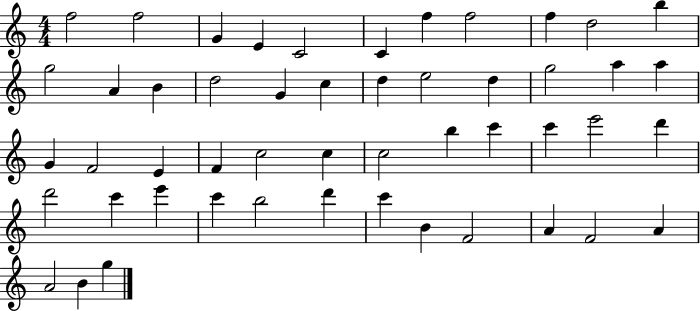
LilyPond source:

{
  \clef treble
  \numericTimeSignature
  \time 4/4
  \key c \major
  f''2 f''2 | g'4 e'4 c'2 | c'4 f''4 f''2 | f''4 d''2 b''4 | \break g''2 a'4 b'4 | d''2 g'4 c''4 | d''4 e''2 d''4 | g''2 a''4 a''4 | \break g'4 f'2 e'4 | f'4 c''2 c''4 | c''2 b''4 c'''4 | c'''4 e'''2 d'''4 | \break d'''2 c'''4 e'''4 | c'''4 b''2 d'''4 | c'''4 b'4 f'2 | a'4 f'2 a'4 | \break a'2 b'4 g''4 | \bar "|."
}